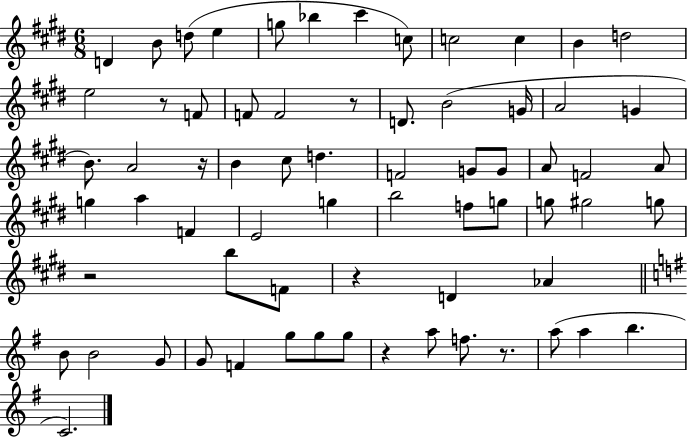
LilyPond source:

{
  \clef treble
  \numericTimeSignature
  \time 6/8
  \key e \major
  d'4 b'8 d''8( e''4 | g''8 bes''4 cis'''4 c''8) | c''2 c''4 | b'4 d''2 | \break e''2 r8 f'8 | f'8 f'2 r8 | d'8. b'2( g'16 | a'2 g'4 | \break b'8.) a'2 r16 | b'4 cis''8 d''4. | f'2 g'8 g'8 | a'8 f'2 a'8 | \break g''4 a''4 f'4 | e'2 g''4 | b''2 f''8 g''8 | g''8 gis''2 g''8 | \break r2 b''8 f'8 | r4 d'4 aes'4 | \bar "||" \break \key g \major b'8 b'2 g'8 | g'8 f'4 g''8 g''8 g''8 | r4 a''8 f''8. r8. | a''8( a''4 b''4. | \break c'2.) | \bar "|."
}